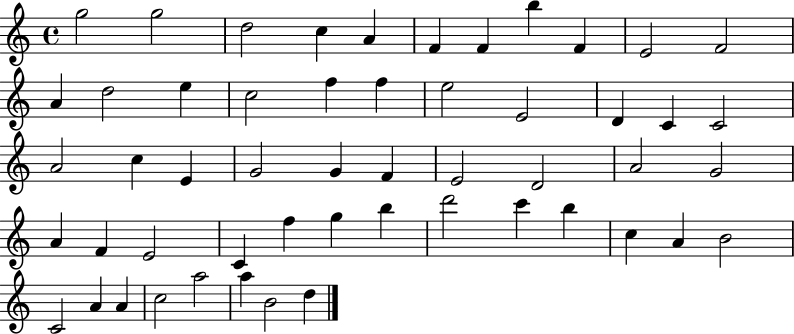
X:1
T:
M:C
L:1/8
K:C
g4 g4 | d4 c2 A2 | F2 F2 b2 F2 | E4 F4 |
A2 d4 e2 | c4 f2 f2 | e4 E4 | D2 C2 C4 |
A4 c2 E2 | G4 G2 F2 | E4 D4 | A4 G4 |
A2 F2 E4 | C2 f2 g2 b2 | d'4 c'2 b2 | c2 A2 B4 |
C4 A2 A2 | c4 a4 | a2 B4 d2 |]